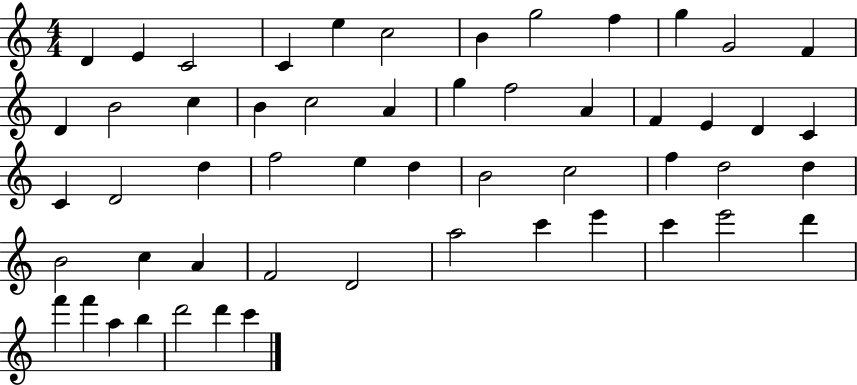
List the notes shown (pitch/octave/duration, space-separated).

D4/q E4/q C4/h C4/q E5/q C5/h B4/q G5/h F5/q G5/q G4/h F4/q D4/q B4/h C5/q B4/q C5/h A4/q G5/q F5/h A4/q F4/q E4/q D4/q C4/q C4/q D4/h D5/q F5/h E5/q D5/q B4/h C5/h F5/q D5/h D5/q B4/h C5/q A4/q F4/h D4/h A5/h C6/q E6/q C6/q E6/h D6/q F6/q F6/q A5/q B5/q D6/h D6/q C6/q